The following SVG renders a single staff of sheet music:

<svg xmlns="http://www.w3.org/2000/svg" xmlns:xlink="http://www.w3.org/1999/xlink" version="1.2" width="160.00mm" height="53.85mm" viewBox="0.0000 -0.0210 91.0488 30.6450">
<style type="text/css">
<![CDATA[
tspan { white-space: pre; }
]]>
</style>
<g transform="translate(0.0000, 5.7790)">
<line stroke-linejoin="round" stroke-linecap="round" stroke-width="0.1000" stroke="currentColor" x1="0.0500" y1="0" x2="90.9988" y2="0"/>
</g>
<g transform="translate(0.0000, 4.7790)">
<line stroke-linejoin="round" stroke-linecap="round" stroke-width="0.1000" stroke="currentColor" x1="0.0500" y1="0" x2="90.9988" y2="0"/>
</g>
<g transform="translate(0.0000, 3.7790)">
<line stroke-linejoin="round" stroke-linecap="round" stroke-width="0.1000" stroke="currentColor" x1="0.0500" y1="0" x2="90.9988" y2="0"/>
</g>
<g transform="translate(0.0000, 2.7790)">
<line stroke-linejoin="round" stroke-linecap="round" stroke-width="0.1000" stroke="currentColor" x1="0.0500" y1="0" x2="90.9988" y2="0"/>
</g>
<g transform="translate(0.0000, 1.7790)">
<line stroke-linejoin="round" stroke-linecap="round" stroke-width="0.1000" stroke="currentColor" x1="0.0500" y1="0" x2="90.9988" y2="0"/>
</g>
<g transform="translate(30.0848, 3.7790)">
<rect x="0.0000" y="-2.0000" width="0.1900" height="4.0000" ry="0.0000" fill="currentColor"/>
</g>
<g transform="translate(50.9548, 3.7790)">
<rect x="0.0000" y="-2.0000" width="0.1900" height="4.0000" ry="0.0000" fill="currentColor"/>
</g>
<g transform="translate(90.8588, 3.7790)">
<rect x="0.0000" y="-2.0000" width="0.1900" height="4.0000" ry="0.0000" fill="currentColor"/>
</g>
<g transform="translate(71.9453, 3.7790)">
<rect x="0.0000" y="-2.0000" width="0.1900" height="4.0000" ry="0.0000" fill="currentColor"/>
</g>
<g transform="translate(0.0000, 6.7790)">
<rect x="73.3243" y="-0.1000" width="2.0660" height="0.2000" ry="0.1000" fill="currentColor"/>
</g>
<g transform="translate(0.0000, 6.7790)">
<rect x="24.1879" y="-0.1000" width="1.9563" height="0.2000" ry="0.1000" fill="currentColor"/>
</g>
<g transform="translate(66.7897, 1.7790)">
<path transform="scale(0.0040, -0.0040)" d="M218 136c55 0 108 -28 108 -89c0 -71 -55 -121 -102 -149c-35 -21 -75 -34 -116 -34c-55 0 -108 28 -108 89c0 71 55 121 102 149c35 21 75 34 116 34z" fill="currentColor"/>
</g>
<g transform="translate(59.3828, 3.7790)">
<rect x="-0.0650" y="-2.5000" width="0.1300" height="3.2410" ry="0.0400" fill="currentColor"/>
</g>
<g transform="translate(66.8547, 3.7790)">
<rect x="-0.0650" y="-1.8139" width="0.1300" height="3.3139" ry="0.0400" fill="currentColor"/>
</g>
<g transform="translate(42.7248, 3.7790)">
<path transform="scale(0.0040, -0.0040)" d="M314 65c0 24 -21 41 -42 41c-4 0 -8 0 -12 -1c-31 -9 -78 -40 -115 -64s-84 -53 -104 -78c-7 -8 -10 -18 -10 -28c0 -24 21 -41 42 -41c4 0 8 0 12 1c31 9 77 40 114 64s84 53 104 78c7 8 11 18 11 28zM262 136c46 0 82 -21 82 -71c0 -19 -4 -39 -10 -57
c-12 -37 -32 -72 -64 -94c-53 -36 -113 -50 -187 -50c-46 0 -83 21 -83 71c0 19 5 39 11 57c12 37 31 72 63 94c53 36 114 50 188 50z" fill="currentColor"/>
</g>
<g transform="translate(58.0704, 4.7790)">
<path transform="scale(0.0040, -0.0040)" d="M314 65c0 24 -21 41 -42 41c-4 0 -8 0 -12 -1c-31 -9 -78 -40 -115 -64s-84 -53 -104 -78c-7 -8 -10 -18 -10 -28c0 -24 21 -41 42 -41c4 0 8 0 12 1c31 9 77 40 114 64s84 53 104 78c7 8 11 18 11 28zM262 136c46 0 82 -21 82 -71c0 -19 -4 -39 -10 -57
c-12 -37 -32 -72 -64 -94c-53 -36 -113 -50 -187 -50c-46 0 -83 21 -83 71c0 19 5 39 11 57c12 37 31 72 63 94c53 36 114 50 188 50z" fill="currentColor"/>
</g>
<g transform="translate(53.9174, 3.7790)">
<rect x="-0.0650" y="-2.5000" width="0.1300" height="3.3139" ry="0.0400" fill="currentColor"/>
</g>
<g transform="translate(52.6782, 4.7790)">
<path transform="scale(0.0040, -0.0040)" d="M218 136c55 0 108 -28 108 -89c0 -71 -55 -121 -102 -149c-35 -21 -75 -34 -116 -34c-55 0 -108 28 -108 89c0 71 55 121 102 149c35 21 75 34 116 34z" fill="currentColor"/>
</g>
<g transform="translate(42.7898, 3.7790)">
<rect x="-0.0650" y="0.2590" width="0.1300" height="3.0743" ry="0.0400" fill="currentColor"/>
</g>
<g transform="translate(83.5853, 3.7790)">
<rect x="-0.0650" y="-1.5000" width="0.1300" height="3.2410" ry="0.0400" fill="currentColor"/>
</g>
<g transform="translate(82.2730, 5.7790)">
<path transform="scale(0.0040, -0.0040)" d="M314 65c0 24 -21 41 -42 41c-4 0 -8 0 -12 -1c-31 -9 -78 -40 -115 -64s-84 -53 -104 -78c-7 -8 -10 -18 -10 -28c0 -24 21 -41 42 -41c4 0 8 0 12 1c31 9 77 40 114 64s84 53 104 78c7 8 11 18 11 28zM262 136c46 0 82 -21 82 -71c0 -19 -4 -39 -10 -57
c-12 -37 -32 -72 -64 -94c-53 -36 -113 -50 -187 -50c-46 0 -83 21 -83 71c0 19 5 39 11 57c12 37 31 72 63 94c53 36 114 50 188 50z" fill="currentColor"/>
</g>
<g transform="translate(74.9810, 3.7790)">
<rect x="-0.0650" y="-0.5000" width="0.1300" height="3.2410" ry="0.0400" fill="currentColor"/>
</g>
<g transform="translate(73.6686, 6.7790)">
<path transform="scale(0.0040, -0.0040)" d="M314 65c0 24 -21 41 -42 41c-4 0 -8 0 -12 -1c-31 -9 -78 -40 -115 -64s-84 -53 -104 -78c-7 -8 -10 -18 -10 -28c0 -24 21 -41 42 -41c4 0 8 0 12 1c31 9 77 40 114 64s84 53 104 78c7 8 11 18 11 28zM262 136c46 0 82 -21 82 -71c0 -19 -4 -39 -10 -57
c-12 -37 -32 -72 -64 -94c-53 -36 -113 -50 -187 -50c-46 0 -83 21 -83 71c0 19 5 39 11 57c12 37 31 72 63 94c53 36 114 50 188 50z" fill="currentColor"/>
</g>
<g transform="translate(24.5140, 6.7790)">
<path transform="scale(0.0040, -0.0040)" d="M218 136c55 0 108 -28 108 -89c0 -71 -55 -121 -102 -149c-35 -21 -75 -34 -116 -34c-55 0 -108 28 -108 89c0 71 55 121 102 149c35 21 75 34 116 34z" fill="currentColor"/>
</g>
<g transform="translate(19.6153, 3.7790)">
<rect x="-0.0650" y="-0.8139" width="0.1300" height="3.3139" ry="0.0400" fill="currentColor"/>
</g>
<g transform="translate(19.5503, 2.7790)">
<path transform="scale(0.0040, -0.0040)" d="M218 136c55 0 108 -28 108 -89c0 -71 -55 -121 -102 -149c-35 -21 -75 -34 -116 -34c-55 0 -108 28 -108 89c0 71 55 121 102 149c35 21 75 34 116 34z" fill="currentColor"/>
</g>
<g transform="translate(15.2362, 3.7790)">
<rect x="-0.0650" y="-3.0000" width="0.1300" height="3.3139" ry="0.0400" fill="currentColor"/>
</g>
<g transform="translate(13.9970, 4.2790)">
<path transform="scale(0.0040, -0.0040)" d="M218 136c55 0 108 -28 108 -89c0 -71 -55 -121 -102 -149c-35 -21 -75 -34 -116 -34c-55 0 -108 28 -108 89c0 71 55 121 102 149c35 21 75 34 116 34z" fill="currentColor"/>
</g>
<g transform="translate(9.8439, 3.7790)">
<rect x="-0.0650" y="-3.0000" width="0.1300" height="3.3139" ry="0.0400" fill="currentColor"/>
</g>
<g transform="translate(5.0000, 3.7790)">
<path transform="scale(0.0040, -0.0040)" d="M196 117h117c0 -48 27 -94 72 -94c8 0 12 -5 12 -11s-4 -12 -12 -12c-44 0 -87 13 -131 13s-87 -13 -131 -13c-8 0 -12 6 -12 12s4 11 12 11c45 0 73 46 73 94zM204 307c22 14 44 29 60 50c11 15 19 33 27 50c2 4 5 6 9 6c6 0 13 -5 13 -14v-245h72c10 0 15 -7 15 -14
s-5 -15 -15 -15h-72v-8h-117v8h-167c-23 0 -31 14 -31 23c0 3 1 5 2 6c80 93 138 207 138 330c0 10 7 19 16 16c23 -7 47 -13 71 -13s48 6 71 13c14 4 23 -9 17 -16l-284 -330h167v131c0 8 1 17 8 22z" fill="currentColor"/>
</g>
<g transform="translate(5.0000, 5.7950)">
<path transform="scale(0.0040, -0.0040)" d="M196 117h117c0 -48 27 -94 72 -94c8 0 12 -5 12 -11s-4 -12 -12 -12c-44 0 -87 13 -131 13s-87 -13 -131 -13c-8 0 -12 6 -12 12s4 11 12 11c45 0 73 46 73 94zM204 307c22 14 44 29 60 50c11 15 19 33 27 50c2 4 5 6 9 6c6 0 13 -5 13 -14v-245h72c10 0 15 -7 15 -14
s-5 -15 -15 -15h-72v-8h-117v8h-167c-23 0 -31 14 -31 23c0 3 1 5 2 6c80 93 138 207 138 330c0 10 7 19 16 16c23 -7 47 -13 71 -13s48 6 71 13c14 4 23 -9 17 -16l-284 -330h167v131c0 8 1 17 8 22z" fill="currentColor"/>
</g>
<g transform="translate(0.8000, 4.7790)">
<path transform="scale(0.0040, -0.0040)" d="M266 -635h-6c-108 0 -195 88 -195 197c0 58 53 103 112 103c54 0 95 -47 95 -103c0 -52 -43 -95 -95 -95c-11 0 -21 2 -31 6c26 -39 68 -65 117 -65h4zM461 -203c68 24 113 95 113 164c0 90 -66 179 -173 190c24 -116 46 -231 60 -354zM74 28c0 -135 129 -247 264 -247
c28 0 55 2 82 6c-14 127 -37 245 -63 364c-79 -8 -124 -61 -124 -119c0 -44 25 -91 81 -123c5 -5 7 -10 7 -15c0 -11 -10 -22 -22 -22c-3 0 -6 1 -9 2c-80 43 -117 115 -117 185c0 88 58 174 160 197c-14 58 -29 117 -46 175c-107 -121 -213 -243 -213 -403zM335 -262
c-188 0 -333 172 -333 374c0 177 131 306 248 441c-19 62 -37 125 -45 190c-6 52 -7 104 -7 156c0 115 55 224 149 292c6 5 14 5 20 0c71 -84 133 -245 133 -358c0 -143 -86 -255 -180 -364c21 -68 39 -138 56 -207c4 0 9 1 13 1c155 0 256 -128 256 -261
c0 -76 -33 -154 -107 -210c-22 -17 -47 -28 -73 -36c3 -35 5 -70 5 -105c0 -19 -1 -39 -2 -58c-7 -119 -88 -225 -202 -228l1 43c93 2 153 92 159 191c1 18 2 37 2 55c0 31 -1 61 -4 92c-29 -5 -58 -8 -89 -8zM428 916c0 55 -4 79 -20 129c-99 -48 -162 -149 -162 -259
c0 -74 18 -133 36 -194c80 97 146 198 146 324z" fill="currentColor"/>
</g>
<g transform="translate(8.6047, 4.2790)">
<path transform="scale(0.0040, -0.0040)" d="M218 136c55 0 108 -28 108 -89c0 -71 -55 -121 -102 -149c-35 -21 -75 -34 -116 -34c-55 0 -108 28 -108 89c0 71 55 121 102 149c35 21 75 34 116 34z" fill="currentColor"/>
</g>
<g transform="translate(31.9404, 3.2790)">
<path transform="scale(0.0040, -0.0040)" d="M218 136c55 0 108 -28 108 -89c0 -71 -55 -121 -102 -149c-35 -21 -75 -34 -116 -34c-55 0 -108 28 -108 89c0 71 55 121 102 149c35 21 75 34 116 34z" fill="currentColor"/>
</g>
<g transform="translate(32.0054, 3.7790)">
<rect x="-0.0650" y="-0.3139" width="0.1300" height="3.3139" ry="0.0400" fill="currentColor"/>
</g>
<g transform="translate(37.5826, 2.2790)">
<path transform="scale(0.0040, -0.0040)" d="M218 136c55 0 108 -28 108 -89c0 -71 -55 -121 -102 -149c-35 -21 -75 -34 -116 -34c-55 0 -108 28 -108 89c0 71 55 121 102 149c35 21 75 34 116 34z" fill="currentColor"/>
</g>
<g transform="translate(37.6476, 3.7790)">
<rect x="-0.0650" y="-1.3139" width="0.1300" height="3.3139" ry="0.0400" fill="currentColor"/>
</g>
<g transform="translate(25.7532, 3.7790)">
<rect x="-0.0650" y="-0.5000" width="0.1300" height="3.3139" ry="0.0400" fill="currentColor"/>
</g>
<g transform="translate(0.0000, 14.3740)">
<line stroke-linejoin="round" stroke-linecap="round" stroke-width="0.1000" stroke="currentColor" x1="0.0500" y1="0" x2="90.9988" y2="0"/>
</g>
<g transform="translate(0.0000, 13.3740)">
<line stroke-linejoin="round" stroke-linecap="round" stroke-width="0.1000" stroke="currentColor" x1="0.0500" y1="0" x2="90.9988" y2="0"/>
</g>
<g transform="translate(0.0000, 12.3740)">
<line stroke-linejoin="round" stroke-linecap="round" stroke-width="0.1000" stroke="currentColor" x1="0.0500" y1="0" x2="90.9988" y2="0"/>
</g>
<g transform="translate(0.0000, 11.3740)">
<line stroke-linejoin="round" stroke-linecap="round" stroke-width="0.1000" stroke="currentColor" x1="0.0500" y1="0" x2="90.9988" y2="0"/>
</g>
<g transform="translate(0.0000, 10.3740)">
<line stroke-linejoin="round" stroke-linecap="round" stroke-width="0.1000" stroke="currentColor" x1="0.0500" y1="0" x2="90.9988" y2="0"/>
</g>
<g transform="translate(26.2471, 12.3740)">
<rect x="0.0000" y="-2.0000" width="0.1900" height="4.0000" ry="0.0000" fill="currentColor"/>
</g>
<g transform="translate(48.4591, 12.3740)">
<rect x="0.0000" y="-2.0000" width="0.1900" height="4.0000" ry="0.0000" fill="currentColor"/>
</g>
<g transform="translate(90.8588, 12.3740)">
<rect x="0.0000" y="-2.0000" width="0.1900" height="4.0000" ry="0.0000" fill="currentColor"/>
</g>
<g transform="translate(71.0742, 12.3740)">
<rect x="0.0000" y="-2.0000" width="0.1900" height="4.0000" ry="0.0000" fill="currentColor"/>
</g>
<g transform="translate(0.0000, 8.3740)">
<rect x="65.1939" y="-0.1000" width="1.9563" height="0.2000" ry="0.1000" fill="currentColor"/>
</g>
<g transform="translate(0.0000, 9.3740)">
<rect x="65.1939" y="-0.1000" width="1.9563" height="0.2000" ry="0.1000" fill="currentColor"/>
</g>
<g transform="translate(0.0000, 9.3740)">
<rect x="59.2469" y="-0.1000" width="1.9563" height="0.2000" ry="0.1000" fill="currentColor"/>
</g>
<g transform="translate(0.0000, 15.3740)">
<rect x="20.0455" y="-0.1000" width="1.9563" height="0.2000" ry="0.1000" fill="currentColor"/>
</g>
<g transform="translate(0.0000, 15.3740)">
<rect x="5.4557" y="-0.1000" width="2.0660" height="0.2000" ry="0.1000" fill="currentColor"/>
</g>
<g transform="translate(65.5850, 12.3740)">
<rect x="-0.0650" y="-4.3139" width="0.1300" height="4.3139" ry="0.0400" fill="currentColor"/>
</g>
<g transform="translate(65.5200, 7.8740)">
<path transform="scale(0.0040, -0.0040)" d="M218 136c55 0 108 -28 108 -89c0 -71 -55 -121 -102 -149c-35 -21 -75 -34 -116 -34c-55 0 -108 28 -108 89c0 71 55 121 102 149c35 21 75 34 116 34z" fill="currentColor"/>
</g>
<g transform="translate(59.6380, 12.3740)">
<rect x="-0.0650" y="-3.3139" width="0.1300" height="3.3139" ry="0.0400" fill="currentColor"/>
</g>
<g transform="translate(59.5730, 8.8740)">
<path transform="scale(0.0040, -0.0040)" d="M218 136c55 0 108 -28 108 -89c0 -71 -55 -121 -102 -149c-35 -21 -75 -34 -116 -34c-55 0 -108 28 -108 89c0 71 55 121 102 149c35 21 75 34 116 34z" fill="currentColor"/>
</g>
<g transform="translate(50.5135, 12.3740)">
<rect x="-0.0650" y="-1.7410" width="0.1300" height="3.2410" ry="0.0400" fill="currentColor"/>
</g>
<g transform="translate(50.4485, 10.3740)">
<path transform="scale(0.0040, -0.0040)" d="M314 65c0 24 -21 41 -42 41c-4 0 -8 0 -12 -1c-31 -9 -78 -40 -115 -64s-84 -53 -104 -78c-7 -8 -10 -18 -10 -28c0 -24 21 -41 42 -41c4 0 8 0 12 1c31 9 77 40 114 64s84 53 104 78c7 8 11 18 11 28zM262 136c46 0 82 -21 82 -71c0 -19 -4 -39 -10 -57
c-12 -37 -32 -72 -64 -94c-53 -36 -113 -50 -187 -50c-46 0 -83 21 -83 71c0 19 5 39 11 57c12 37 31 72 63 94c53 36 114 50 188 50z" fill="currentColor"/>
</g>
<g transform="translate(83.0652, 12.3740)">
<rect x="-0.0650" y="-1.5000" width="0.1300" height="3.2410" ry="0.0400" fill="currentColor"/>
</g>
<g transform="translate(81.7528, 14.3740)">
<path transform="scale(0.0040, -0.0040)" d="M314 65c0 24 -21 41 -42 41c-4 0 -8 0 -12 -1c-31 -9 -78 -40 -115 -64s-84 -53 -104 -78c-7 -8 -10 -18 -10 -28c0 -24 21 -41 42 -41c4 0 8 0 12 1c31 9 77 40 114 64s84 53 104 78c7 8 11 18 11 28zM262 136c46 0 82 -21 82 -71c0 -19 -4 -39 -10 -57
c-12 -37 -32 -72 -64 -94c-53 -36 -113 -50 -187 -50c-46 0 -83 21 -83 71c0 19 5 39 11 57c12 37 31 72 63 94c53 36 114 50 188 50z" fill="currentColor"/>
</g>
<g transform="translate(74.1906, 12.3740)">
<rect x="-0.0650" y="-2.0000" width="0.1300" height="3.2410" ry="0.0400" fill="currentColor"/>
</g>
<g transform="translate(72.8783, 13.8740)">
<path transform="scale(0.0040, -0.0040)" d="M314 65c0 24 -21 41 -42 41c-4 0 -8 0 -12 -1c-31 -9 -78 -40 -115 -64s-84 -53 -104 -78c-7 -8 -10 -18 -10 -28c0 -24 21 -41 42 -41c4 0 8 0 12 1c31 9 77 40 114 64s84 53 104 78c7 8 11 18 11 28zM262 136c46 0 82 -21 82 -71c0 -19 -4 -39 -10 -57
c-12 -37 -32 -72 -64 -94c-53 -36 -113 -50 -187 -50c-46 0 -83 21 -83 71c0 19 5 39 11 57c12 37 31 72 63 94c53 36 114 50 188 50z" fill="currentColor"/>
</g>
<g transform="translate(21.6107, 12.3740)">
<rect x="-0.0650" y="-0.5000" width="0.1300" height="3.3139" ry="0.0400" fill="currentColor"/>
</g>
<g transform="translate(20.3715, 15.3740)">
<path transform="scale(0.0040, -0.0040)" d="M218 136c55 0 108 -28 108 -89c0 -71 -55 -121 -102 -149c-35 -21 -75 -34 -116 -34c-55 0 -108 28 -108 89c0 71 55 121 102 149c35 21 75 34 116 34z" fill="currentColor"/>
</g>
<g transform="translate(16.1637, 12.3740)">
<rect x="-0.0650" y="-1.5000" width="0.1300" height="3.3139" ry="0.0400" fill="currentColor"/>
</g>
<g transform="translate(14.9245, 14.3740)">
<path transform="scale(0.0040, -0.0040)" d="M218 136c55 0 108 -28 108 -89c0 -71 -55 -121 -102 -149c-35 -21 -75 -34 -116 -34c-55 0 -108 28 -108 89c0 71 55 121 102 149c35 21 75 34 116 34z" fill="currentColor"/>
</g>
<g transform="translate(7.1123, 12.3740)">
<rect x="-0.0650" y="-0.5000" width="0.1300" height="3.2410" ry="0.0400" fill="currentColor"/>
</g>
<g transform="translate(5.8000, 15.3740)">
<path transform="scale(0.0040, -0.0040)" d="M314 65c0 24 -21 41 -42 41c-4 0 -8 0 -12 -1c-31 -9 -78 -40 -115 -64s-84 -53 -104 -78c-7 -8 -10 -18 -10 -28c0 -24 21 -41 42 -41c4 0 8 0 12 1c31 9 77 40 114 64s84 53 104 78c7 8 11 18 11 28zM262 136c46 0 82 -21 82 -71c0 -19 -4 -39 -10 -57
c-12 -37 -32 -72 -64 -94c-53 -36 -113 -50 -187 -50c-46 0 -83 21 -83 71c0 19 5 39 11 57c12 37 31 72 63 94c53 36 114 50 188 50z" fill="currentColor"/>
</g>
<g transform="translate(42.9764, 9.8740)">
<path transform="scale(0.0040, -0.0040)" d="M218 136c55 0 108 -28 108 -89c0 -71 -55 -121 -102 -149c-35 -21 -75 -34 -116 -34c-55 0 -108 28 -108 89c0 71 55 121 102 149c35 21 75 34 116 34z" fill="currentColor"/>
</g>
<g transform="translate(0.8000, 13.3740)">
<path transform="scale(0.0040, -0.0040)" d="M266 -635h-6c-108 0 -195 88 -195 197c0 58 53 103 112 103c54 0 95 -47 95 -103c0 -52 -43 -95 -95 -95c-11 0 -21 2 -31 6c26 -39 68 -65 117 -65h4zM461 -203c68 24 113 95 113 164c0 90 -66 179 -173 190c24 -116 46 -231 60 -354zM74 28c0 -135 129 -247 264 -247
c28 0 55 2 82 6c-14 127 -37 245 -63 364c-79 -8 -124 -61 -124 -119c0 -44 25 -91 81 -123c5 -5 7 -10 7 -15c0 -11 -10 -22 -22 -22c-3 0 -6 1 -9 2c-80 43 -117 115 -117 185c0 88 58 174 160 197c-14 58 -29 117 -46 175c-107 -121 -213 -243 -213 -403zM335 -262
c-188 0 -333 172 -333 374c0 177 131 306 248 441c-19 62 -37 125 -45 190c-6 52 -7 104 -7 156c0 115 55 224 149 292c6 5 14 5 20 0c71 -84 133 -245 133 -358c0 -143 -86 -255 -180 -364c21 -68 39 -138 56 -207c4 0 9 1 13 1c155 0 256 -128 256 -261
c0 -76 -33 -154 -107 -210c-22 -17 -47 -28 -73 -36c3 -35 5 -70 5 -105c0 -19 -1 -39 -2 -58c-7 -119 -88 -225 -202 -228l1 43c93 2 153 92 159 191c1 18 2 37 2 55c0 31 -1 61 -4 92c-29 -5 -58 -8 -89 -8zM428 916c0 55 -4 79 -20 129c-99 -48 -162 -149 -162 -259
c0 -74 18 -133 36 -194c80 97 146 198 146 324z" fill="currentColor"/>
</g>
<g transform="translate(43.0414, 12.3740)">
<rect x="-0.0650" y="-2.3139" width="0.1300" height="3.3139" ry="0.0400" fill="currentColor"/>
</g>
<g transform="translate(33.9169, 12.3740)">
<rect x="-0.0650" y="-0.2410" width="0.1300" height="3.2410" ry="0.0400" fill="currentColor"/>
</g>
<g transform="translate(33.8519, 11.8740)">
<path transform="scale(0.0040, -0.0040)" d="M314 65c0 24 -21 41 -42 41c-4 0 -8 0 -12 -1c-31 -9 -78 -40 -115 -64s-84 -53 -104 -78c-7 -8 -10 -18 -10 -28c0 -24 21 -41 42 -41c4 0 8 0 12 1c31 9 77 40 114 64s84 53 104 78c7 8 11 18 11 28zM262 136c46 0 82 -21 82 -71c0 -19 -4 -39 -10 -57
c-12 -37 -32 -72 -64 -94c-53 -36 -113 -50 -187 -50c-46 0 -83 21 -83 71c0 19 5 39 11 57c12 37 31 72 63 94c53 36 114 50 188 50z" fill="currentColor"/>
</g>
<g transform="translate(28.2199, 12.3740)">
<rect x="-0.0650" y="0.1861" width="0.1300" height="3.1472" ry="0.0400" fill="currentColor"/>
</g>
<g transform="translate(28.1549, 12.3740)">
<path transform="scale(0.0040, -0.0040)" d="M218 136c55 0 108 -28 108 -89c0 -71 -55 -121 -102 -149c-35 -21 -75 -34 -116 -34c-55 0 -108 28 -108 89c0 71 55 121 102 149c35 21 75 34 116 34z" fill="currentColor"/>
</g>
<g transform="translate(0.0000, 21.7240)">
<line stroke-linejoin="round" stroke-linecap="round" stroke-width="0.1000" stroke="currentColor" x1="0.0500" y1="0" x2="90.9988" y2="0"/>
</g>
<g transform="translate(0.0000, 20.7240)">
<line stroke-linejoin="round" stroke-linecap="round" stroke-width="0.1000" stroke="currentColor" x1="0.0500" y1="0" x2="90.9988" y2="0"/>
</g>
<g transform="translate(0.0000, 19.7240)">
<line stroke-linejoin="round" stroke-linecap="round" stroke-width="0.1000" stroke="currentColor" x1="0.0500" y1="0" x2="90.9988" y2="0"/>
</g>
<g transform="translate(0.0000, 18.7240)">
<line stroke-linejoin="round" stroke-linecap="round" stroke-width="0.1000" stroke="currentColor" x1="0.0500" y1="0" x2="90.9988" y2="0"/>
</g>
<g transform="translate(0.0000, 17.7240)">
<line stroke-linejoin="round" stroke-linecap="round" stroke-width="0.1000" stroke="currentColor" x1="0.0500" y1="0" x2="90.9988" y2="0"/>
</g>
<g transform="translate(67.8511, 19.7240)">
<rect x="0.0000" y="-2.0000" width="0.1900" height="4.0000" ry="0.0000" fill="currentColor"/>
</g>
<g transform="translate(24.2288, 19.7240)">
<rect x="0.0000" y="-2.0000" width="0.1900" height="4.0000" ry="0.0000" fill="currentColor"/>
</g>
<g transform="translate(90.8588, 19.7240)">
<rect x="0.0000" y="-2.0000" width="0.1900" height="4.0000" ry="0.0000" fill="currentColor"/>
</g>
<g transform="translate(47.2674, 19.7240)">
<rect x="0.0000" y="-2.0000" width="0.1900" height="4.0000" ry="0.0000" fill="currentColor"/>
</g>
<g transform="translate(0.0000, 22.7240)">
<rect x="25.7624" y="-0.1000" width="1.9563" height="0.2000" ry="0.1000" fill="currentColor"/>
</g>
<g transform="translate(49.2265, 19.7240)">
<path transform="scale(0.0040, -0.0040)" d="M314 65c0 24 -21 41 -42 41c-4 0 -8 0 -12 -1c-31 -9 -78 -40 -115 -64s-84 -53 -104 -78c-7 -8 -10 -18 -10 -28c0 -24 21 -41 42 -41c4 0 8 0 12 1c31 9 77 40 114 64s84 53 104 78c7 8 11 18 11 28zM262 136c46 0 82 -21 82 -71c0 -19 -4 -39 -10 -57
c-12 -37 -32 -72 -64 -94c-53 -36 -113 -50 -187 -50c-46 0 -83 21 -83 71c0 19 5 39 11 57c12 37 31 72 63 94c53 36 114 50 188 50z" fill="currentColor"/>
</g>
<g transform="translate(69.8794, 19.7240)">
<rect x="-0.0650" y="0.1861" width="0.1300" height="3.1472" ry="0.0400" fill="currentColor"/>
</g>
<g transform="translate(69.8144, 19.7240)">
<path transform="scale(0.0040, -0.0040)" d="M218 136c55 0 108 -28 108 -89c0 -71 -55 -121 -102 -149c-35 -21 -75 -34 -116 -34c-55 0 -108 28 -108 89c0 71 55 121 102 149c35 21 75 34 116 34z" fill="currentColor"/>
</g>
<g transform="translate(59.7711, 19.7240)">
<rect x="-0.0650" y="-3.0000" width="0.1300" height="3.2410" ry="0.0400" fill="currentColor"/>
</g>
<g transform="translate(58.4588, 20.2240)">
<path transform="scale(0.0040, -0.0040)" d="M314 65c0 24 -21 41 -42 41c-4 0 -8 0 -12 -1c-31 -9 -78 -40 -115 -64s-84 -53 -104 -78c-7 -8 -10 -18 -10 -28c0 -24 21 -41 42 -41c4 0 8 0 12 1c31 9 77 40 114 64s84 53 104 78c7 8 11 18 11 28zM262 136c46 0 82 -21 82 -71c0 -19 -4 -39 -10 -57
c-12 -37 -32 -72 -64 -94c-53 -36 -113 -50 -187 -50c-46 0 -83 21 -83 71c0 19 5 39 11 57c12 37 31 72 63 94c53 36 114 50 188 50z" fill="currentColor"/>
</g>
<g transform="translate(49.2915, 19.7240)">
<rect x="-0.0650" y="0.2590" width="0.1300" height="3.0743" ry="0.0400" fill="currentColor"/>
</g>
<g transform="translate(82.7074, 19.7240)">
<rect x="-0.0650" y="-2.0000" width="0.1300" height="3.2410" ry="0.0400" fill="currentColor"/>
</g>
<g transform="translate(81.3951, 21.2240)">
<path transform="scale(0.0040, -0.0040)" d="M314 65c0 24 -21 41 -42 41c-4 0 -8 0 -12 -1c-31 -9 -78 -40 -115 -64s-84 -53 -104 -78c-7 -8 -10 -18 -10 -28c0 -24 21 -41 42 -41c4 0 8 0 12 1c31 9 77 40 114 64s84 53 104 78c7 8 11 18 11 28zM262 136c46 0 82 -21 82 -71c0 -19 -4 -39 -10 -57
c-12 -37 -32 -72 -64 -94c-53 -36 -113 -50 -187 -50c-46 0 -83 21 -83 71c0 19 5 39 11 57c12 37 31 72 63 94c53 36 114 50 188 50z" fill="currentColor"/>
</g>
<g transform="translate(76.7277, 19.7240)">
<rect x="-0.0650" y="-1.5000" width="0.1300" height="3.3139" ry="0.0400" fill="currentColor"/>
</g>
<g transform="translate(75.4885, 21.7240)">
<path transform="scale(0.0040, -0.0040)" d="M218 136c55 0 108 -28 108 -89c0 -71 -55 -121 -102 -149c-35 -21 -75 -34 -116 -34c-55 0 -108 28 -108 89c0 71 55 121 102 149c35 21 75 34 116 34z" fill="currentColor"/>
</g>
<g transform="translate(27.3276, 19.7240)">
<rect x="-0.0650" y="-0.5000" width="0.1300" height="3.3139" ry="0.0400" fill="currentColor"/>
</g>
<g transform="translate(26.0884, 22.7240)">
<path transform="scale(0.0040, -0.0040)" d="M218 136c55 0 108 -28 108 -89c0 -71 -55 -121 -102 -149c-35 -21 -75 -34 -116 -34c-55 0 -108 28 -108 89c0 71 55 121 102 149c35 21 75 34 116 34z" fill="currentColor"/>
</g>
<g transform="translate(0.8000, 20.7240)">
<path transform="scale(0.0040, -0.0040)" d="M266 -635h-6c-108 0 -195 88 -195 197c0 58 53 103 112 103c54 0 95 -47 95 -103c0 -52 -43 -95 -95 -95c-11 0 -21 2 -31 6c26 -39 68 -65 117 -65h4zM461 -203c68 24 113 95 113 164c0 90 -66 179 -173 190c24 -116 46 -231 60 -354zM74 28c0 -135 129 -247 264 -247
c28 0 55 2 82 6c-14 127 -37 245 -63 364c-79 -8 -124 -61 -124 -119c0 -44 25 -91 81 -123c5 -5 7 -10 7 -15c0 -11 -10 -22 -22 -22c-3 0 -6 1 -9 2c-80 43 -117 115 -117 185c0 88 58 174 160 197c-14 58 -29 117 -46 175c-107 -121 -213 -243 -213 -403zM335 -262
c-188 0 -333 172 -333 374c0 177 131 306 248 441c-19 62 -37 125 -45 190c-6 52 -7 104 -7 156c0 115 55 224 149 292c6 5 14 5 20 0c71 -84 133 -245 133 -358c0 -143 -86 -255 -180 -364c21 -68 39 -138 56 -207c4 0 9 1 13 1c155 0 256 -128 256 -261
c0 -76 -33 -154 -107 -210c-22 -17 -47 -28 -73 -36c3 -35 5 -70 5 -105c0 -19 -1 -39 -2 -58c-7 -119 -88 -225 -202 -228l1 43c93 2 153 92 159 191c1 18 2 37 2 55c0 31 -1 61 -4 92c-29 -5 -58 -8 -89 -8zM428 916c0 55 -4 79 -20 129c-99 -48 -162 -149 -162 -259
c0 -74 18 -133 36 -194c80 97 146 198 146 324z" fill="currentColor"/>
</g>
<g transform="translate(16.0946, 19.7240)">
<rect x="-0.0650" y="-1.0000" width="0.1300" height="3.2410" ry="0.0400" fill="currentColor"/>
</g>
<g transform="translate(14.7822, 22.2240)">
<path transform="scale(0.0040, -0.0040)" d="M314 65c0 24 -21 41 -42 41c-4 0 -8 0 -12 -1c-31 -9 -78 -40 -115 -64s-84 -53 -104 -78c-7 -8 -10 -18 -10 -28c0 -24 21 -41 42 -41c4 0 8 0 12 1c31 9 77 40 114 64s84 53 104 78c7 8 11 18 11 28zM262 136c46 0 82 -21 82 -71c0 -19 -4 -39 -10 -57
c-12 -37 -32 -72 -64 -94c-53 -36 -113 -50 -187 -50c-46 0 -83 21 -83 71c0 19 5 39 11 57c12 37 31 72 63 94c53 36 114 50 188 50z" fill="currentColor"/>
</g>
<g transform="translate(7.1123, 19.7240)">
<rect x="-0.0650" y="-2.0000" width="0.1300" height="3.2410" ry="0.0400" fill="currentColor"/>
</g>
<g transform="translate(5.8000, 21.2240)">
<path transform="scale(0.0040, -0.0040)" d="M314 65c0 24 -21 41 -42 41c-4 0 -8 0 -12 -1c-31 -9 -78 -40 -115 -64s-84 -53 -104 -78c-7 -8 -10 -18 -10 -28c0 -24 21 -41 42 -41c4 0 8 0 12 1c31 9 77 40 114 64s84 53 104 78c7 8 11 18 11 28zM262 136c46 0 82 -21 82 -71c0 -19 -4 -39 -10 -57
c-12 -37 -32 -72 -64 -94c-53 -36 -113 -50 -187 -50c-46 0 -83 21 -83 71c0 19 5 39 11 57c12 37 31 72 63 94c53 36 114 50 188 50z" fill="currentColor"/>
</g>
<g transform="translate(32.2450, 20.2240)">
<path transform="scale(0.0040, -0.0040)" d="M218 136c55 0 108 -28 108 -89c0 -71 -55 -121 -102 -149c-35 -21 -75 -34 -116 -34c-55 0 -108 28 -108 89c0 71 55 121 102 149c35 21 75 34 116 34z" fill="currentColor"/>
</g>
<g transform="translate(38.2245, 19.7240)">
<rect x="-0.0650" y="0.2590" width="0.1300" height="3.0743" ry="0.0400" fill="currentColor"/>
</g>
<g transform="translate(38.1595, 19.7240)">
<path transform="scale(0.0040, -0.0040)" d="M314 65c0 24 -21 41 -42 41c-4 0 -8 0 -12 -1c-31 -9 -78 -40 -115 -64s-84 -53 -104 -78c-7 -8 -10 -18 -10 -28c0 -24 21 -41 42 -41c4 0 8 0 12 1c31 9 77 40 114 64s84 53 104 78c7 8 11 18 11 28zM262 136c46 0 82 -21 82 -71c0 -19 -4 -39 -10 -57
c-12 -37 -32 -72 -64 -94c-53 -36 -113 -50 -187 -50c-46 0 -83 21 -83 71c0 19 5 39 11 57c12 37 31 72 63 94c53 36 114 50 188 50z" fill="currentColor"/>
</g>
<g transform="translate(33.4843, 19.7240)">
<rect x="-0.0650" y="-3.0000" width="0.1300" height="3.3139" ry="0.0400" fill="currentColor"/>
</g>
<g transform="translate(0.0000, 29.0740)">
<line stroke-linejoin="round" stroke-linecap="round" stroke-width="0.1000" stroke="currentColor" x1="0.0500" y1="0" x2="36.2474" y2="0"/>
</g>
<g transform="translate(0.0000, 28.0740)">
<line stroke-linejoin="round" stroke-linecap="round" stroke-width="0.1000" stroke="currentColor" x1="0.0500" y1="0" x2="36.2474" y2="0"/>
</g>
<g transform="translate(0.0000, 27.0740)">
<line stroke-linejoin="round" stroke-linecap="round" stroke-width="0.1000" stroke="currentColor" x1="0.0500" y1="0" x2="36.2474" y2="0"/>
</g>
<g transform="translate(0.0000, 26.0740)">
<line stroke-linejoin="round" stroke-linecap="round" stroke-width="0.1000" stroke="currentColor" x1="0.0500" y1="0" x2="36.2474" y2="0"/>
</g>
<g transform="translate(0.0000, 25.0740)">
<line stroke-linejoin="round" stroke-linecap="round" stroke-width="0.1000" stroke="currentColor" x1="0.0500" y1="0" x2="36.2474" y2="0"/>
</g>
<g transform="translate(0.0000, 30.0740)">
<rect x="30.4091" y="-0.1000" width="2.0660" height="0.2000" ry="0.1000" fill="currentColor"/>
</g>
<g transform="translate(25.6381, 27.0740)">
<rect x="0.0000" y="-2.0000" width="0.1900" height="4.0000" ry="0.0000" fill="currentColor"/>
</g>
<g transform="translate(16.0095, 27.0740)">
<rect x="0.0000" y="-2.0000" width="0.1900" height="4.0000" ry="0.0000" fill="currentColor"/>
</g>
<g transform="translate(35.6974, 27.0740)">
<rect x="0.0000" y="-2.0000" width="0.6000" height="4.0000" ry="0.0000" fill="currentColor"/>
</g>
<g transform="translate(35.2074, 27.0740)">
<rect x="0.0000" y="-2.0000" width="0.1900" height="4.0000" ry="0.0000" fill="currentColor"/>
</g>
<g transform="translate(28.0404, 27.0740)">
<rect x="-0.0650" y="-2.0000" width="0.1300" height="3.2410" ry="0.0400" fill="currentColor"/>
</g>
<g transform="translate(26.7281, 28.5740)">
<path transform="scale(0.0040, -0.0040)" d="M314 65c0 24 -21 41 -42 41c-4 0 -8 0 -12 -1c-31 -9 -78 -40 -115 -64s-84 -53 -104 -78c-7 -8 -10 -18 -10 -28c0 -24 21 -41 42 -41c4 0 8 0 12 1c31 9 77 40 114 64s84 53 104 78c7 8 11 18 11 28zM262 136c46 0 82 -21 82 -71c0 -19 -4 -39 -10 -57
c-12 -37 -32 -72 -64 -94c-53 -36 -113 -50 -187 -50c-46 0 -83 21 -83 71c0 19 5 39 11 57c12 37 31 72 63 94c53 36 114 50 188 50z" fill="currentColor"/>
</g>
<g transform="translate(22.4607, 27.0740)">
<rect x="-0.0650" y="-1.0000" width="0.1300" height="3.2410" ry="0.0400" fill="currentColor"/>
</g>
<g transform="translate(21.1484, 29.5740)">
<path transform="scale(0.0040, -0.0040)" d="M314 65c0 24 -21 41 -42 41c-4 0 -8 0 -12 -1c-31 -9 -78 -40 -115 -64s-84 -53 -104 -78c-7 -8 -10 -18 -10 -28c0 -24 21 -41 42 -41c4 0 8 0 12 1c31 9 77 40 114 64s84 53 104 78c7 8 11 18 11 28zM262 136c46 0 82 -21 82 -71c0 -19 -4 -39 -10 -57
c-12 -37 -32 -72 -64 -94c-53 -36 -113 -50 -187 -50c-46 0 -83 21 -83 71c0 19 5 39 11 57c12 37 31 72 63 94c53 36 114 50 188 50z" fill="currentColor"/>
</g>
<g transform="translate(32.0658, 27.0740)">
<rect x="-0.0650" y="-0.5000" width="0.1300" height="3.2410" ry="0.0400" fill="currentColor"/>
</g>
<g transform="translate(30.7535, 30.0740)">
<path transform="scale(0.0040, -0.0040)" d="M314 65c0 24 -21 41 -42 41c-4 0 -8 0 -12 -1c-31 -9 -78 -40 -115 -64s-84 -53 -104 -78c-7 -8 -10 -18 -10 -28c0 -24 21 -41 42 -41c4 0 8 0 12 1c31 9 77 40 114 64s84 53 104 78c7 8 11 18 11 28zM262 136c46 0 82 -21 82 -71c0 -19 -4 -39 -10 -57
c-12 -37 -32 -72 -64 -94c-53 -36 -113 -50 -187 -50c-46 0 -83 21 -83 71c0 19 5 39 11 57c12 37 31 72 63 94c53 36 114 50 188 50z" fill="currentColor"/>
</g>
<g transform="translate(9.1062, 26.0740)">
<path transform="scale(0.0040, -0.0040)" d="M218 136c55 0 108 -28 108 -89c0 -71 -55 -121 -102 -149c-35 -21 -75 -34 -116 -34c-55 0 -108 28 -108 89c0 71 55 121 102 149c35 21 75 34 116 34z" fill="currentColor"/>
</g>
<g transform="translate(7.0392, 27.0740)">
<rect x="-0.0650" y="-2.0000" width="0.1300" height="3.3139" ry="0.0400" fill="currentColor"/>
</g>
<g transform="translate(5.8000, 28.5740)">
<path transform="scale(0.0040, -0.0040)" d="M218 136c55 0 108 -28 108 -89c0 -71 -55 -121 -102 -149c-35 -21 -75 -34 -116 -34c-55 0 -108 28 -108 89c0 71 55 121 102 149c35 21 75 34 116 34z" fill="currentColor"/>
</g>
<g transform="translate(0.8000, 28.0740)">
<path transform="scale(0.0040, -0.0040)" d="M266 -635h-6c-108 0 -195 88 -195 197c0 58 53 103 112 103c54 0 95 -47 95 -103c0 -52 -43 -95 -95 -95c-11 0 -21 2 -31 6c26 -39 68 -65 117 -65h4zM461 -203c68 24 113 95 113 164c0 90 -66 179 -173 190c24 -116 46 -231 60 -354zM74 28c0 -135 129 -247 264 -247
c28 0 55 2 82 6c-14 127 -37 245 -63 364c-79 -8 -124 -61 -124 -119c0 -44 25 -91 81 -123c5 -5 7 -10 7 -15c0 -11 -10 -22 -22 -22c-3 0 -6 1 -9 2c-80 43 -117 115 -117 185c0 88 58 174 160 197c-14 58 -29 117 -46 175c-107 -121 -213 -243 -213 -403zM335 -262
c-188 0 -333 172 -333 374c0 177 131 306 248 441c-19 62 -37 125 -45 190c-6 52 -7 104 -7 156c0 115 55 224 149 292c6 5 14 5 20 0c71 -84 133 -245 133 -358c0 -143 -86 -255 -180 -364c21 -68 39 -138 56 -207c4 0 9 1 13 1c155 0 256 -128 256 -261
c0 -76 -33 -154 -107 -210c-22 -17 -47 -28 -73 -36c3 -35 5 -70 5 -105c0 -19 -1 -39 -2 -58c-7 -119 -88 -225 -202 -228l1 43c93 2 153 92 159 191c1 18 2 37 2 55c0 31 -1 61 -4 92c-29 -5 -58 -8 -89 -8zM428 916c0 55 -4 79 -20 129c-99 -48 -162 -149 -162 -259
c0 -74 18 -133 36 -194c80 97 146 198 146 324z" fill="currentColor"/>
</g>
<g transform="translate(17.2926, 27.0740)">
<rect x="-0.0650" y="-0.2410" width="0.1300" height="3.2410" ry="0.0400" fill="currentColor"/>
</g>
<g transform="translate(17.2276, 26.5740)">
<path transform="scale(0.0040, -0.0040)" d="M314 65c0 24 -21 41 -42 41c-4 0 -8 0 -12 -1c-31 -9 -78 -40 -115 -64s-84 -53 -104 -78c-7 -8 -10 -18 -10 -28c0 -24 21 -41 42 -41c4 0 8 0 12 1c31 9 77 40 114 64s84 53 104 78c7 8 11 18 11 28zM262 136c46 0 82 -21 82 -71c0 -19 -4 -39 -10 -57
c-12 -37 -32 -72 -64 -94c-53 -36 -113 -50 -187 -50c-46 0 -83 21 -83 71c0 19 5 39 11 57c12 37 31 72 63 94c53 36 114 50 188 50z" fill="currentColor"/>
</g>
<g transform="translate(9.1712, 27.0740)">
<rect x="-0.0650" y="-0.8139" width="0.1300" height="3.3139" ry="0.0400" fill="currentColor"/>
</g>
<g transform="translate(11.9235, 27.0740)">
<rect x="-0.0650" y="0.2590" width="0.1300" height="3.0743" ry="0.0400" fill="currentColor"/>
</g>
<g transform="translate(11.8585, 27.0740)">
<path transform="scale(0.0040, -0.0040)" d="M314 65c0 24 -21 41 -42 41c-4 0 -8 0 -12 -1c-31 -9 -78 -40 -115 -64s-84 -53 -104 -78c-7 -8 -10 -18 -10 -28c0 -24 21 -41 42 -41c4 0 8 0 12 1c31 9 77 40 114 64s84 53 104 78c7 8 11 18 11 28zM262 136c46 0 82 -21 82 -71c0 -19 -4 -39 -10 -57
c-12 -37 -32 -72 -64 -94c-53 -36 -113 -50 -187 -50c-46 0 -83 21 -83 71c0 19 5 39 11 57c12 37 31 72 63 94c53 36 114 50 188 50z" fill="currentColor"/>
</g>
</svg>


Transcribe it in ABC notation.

X:1
T:
M:4/4
L:1/8
K:C
A2 A2 d2 C2 | c2 e2 B4 | G2 G4 f2 | C4 E4 |
C4 E2 C2 | B2 c4 g2 | f4 b2 d'2 | F4 E4 |
F4 D4 | C2 A2 B4 | B4 A4 | B2 E2 F4 |
F2 d2 B4 | c4 D4 | F4 C4 |]